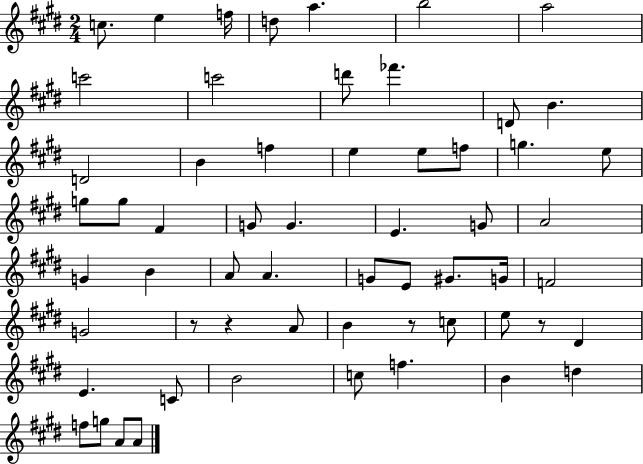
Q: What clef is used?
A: treble